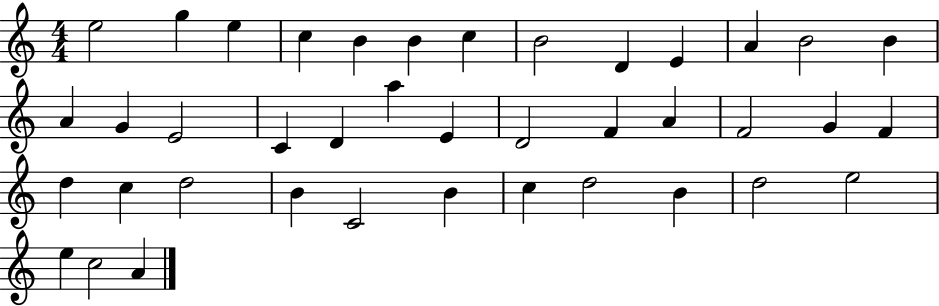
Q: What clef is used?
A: treble